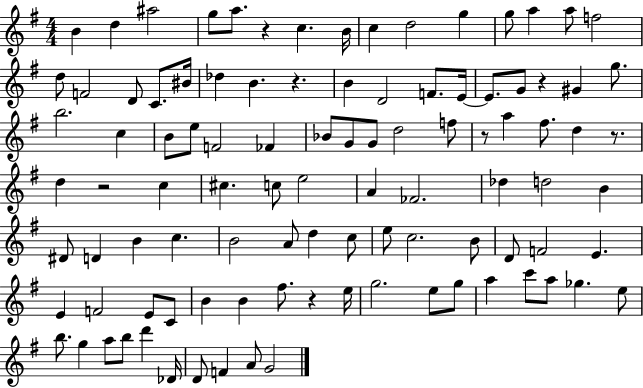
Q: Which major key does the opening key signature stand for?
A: G major